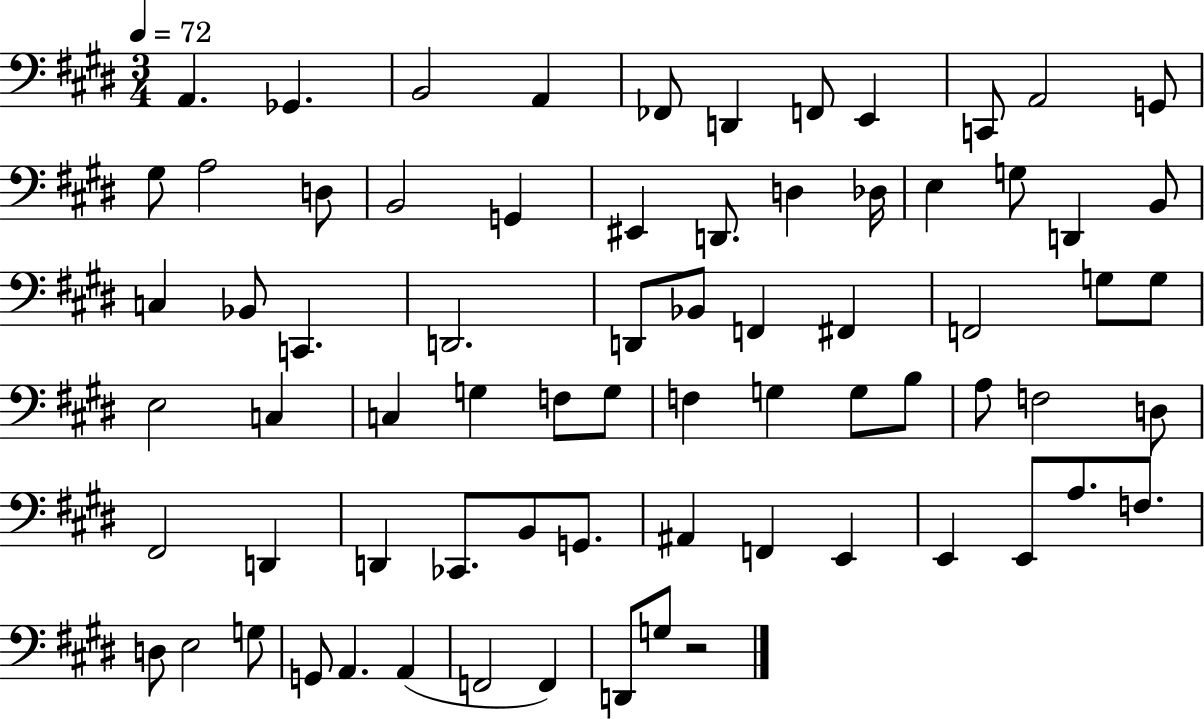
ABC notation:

X:1
T:
M:3/4
L:1/8
Q:1/4=72
K:E clef=bass
A,,3 _G,,3 | B,,4 A,,2 | _F,, =D,,2 =F,, E,,2 | =C,, A,,4 =G,, |
G, A,4 =D, | B,,4 =G,,2 | ^E,,2 =D,,3/2 =D,2 _D,/2 | E,2 =G, =D,,2 B,, |
=C,2 _B,, =C,,3 | =D,,6 | =D,, _B,, =F,,2 ^F,,2 | =F,,4 =G, =G, |
E,4 =C,2 | =C,2 =G,2 =F, =G, | =F,2 =G,2 =G, B, | A, =F,4 =D, |
F,,4 =D,,2 | =D,,2 _C,,3/2 B,, =G,,3/2 | ^A,,2 =F,,2 E,,2 | E,,2 E,, A,3/2 =F,3/2 |
=D, E,4 =G, | =G,, A,,3 (A,,2 | =F,,4 =F,,2) | =D,, =G, z4 |]